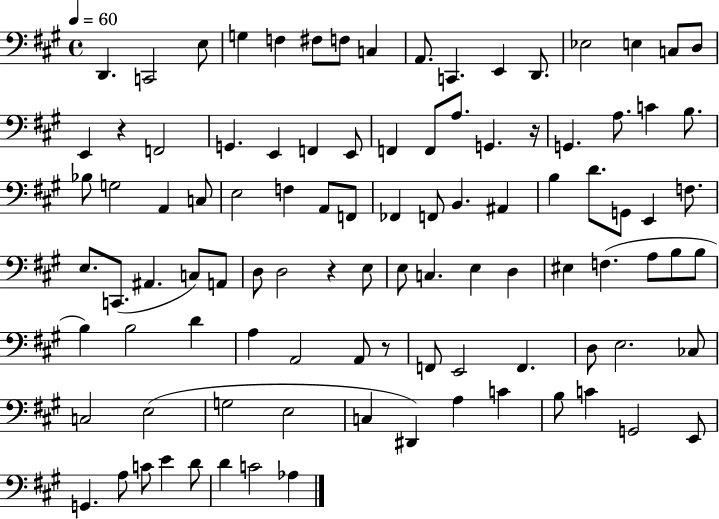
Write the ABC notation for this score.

X:1
T:
M:C
L:1/8
Q:1/4=60
K:A clef=bass
D,,3 =C,,4 E, | =G,2 =F,2 ^F, =F, =C,2 | A,,3/2 =C,,3 E,,2 D,,3/2 | _E,4 =E,2 =C, D, |
E,,2 z2 =F,,4 | =G,,3 E,,2 =F,,2 E,, | =F,,2 =F,, A,3/2 =G,,3 z/2 | =G,,3 A,3/2 =C2 B,3/2 |
_B, =G,4 A,,2 =C, | E,4 =F,2 A,, =F,, | _F,,2 =F,, B,,3 ^A,,2 | B,2 D3/2 =G,, E,,2 =F,3/2 |
E,3/2 (=C,,3/2 ^A,,3 =C,) =A,, | D, D,4 z2 E, | E, =C,3 E,2 D,2 | ^E,2 (=F,3 A, B, B, |
B,2) B,4 D2 | A,2 A,,4 A,, z | =F,, E,,4 =F,,3 | D, E,6 _C, |
=C,4 (E,4 | =G,4 E,4 | =C,2 ^D,,2) A,2 =C2 | B, =C2 =G,,4 E,, |
=G,,3 A, =C E2 D | D2 =C4 _A,2 |]